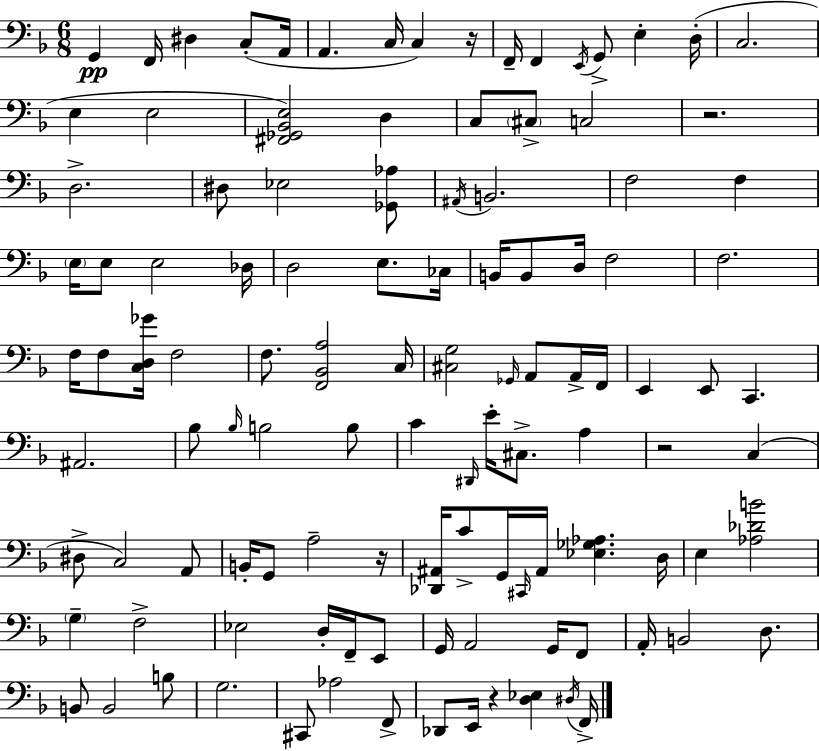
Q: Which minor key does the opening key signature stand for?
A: D minor